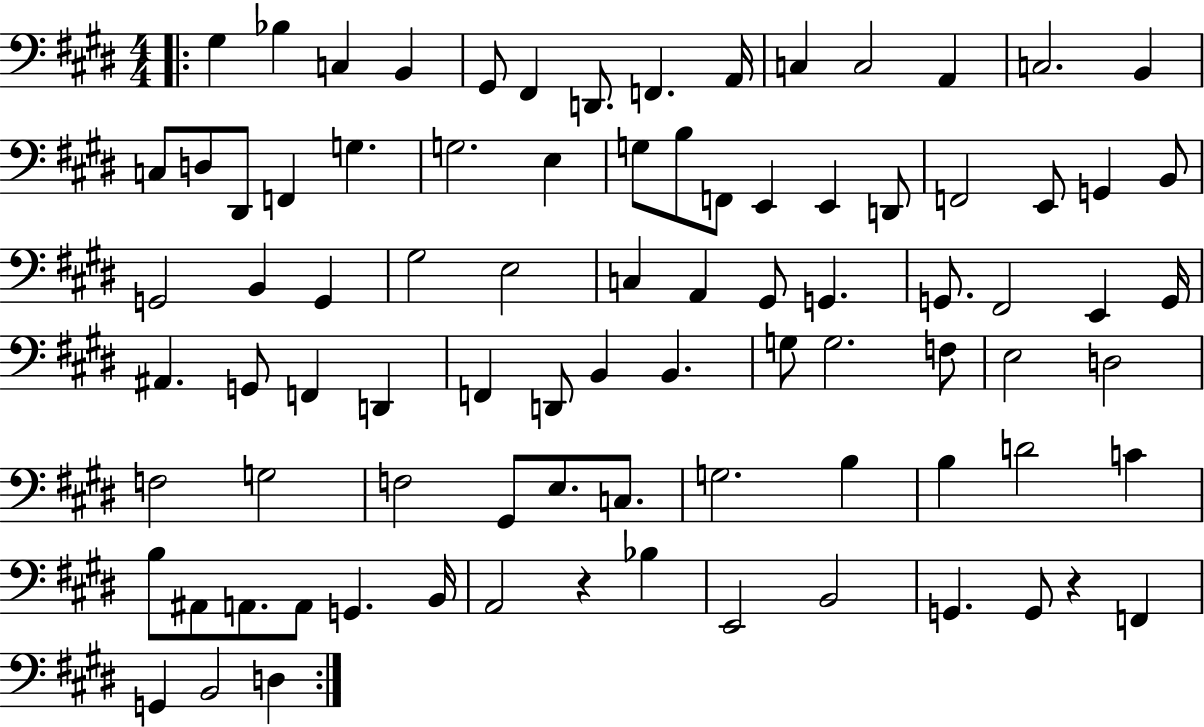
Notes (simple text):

G#3/q Bb3/q C3/q B2/q G#2/e F#2/q D2/e. F2/q. A2/s C3/q C3/h A2/q C3/h. B2/q C3/e D3/e D#2/e F2/q G3/q. G3/h. E3/q G3/e B3/e F2/e E2/q E2/q D2/e F2/h E2/e G2/q B2/e G2/h B2/q G2/q G#3/h E3/h C3/q A2/q G#2/e G2/q. G2/e. F#2/h E2/q G2/s A#2/q. G2/e F2/q D2/q F2/q D2/e B2/q B2/q. G3/e G3/h. F3/e E3/h D3/h F3/h G3/h F3/h G#2/e E3/e. C3/e. G3/h. B3/q B3/q D4/h C4/q B3/e A#2/e A2/e. A2/e G2/q. B2/s A2/h R/q Bb3/q E2/h B2/h G2/q. G2/e R/q F2/q G2/q B2/h D3/q